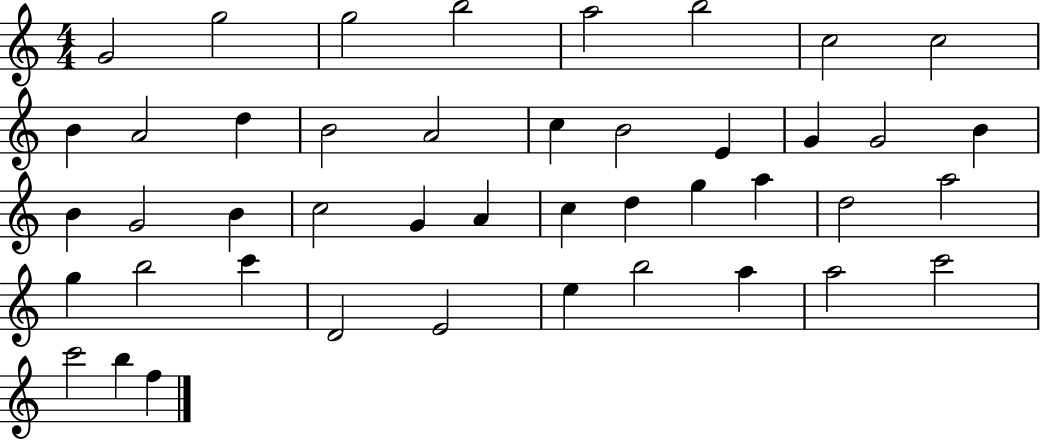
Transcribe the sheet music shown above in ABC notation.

X:1
T:
M:4/4
L:1/8
K:C
G4 g4 | g4 b4 | a4 b4 | c4 c4 |
B2 A4 d2 | B4 A4 | c2 B4 E2 | G2 G4 B2 |
B2 G4 B2 | c4 G2 A2 | c2 d2 g2 a2 | d4 a4 |
g2 b4 c'2 | D4 E4 | e2 b4 a2 | a4 c'4 |
c'4 b2 f2 |]